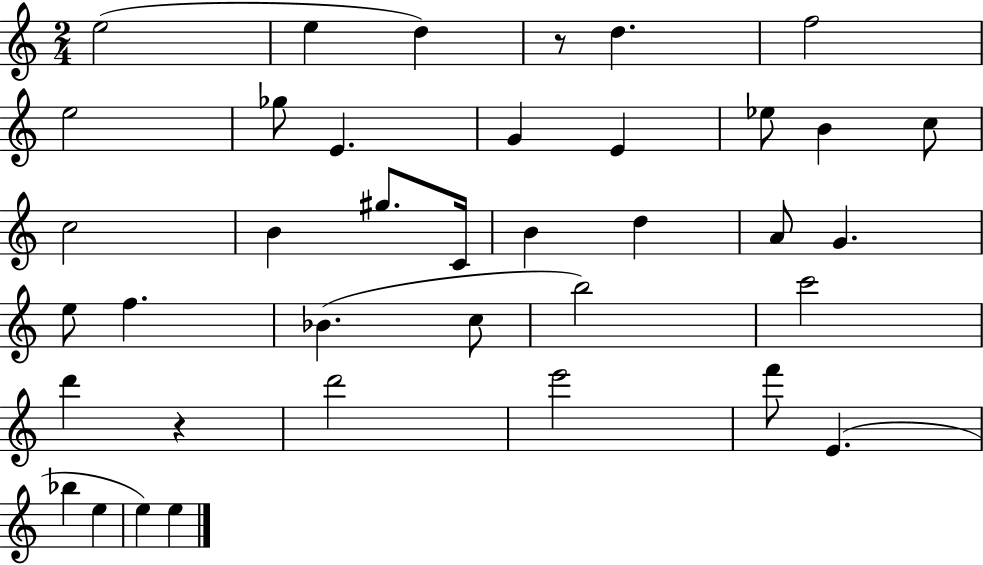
X:1
T:
M:2/4
L:1/8
K:C
(e4 | e2 d2) | z d3 | f4 |
e4 | _g E3 | G2 E2 | _e B2 c |
c4 | B2 ^g3/2 C/2 | B2 d2 | A G3 |
e f3 | (_B3 c | b4) | c'4 |
d'2 z2 | d'4 | e'4 | f' (E3 |
_b2 e2 | e2) e2 |]